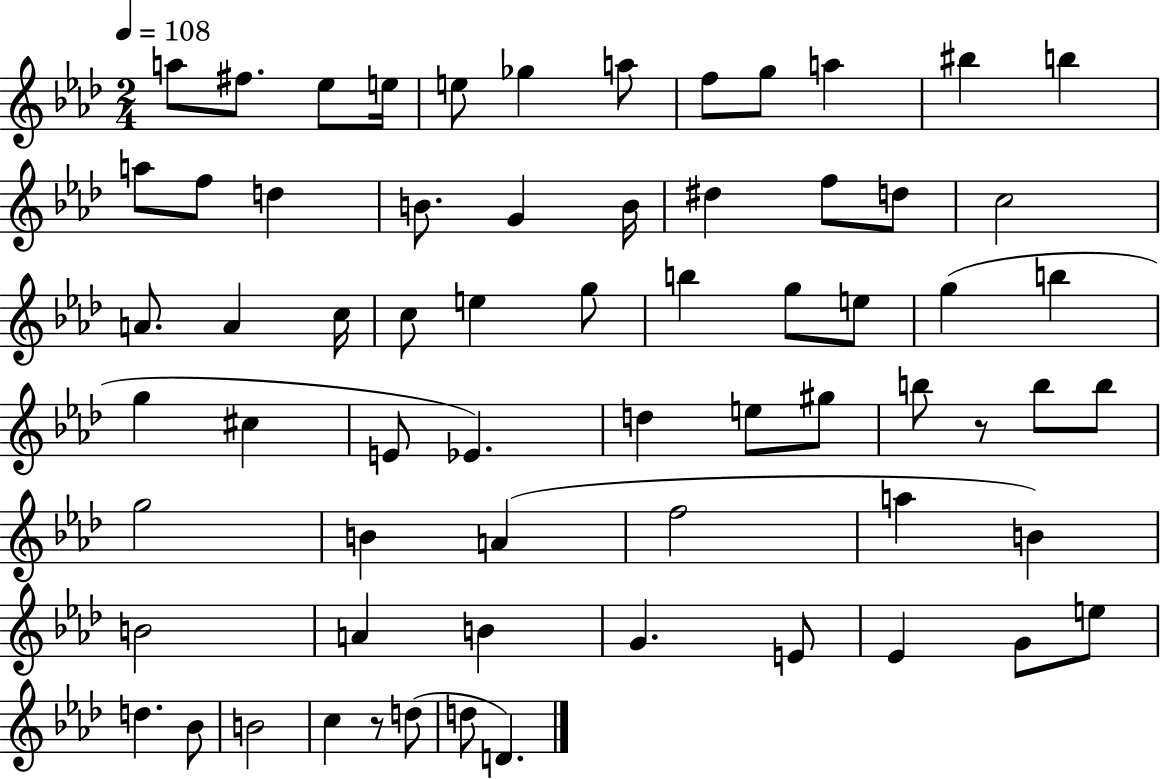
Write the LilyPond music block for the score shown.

{
  \clef treble
  \numericTimeSignature
  \time 2/4
  \key aes \major
  \tempo 4 = 108
  a''8 fis''8. ees''8 e''16 | e''8 ges''4 a''8 | f''8 g''8 a''4 | bis''4 b''4 | \break a''8 f''8 d''4 | b'8. g'4 b'16 | dis''4 f''8 d''8 | c''2 | \break a'8. a'4 c''16 | c''8 e''4 g''8 | b''4 g''8 e''8 | g''4( b''4 | \break g''4 cis''4 | e'8 ees'4.) | d''4 e''8 gis''8 | b''8 r8 b''8 b''8 | \break g''2 | b'4 a'4( | f''2 | a''4 b'4) | \break b'2 | a'4 b'4 | g'4. e'8 | ees'4 g'8 e''8 | \break d''4. bes'8 | b'2 | c''4 r8 d''8( | d''8 d'4.) | \break \bar "|."
}